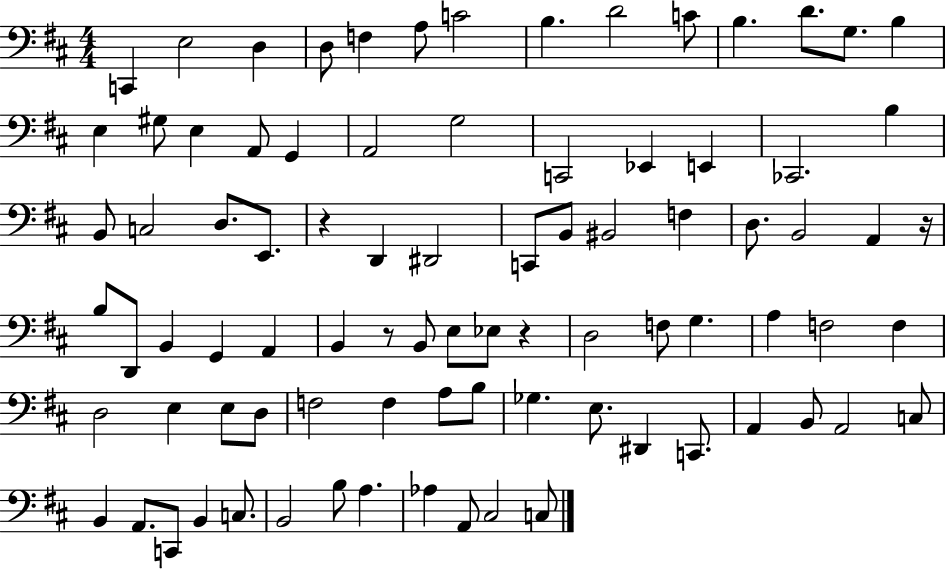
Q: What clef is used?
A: bass